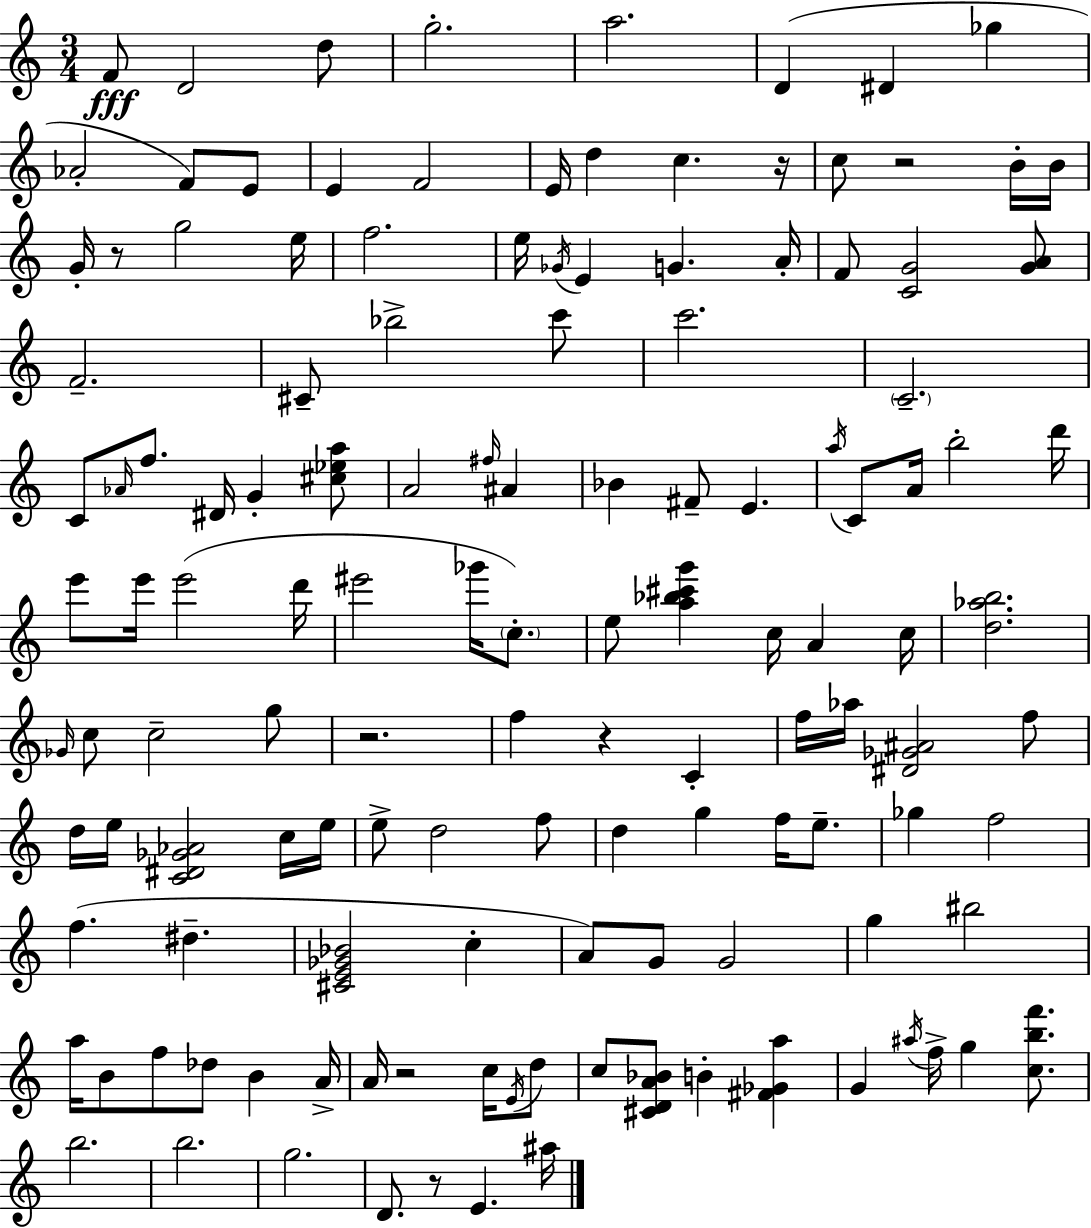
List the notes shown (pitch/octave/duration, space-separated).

F4/e D4/h D5/e G5/h. A5/h. D4/q D#4/q Gb5/q Ab4/h F4/e E4/e E4/q F4/h E4/s D5/q C5/q. R/s C5/e R/h B4/s B4/s G4/s R/e G5/h E5/s F5/h. E5/s {Gb4/s} E4/q G4/q. A4/s F4/e [C4,G4]/h [G4,A4]/e F4/h. C#4/e Bb5/h C6/e C6/h. C4/h. C4/e {Ab4/s} F5/e. D#4/s G4/q [C#5,Eb5,A5]/e A4/h {F#5/s} A#4/q Bb4/q F#4/e E4/q. {A5/s} C4/e A4/s B5/h D6/s E6/e E6/s E6/h D6/s E#6/h Gb6/s C5/e. E5/e [A5,Bb5,C#6,G6]/q C5/s A4/q C5/s [D5,Ab5,B5]/h. {Gb4/s} C5/e C5/h G5/e R/h. F5/q R/q C4/q F5/s Ab5/s [D#4,Gb4,A#4]/h F5/e D5/s E5/s [C4,D#4,Gb4,Ab4]/h C5/s E5/s E5/e D5/h F5/e D5/q G5/q F5/s E5/e. Gb5/q F5/h F5/q. D#5/q. [C#4,E4,Gb4,Bb4]/h C5/q A4/e G4/e G4/h G5/q B#5/h A5/s B4/e F5/e Db5/e B4/q A4/s A4/s R/h C5/s {E4/s} D5/e C5/e [C#4,D4,A4,Bb4]/e B4/q [F#4,Gb4,A5]/q G4/q {A#5/s} F5/s G5/q [C5,B5,F6]/e. B5/h. B5/h. G5/h. D4/e. R/e E4/q. A#5/s